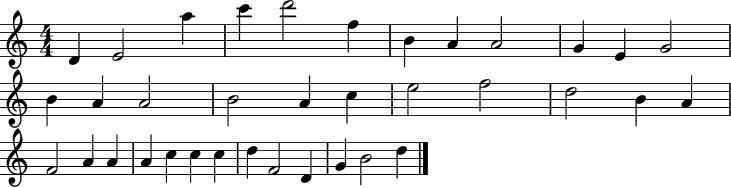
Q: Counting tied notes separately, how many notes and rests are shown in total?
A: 36